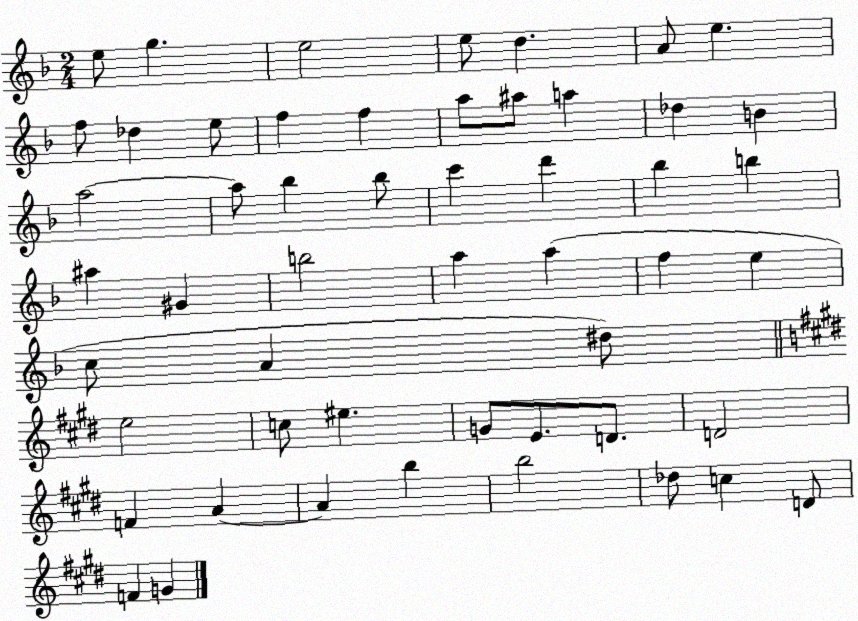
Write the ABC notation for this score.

X:1
T:
M:2/4
L:1/8
K:F
e g3 | e4 | e d3 | A e3 |
f _d2 e | f2 f2 | a ^a =a2 | _d2 =B2 |
a4- | a b2 b | c'2 d'2 | b2 =b2 |
^a2 ^G2 | =b4 | a2 (a2 | f2 e2 |
c A2 ^d) ||
K:E
e4 | =c ^e3 | =G E3/2 =D3/2 | =D4 |
=F2 A2- | A2 b2 | b4 | _d =c2 =D |
=F2 =G2 |]